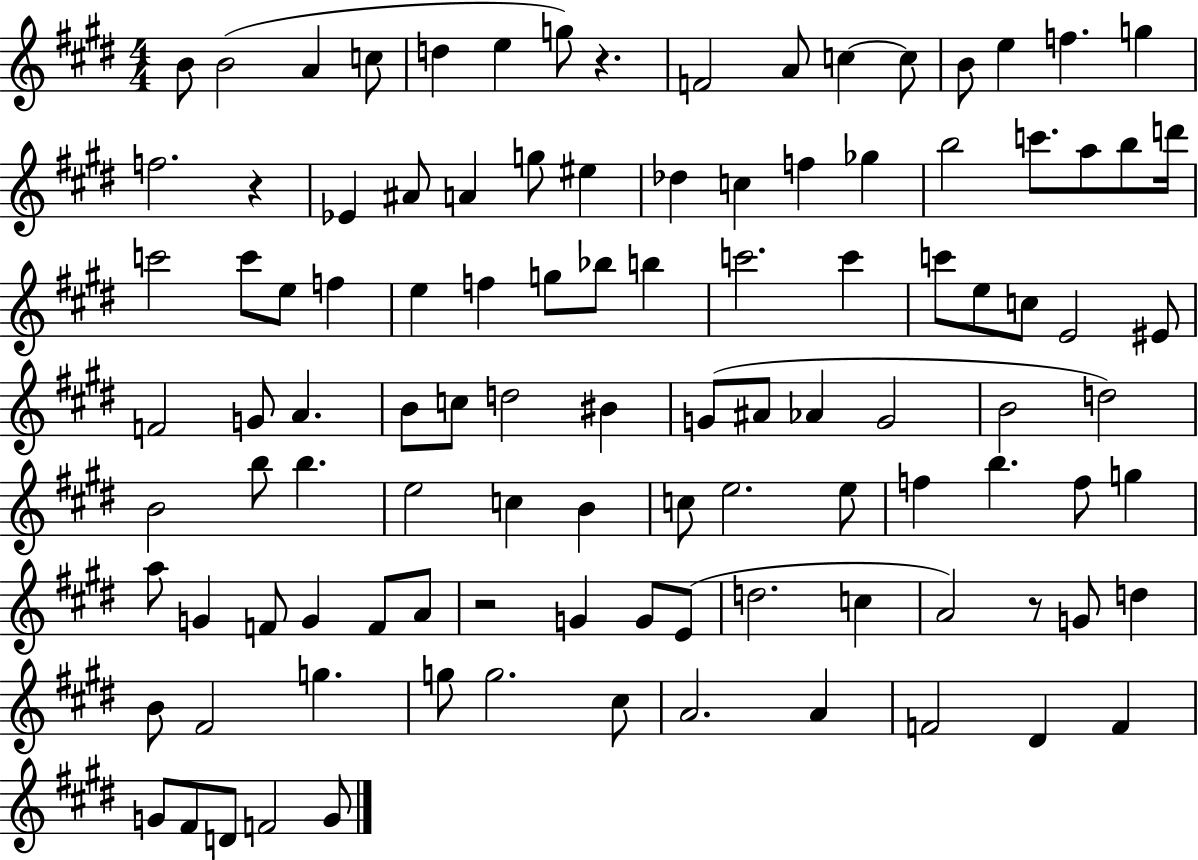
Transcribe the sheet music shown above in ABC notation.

X:1
T:
M:4/4
L:1/8
K:E
B (B4 A2 =c | =d2 e2 =g) z3 | =F4 A =c2- =c | B e2 =f3 =g2 |
=f6 z2 | _E2 ^A =A2 =g ^e2 | _d2 =c2 =f2 _g2 | b4 =c'3/2 a b =d'/2 |
=c'4 =c' e =f2 | e2 =f2 =g _b =b2 | =c'6 =c'2 | =c' e =c E4 ^E |
=F4 =G A3 | B =c =d4 ^B2 | (=G ^A _A2 =G4 | B4 =d4) |
B4 b b3 | e4 =c2 B2 | =c e6 e | =f2 b3 =f =g2 |
a =G2 =F =G2 =F A | z4 =G2 =G (E | =d6 =c2 | A4) z =G =d2 |
B F4 =g3 | =g =g6 c | A6 A2 | =F4 D2 =F2 |
=G F =D =F4 =G |]